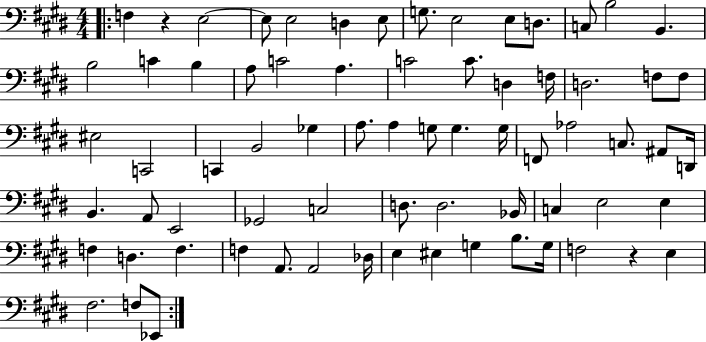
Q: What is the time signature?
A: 4/4